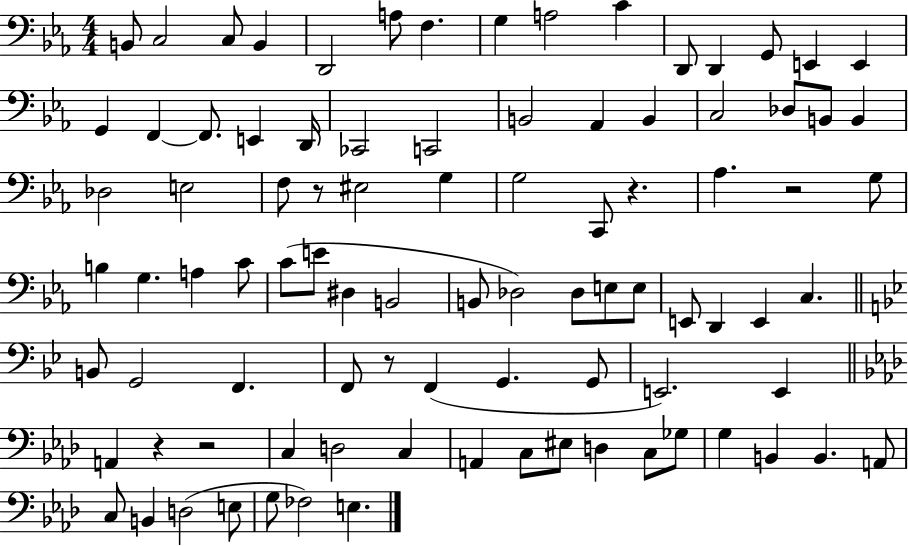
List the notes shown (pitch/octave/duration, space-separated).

B2/e C3/h C3/e B2/q D2/h A3/e F3/q. G3/q A3/h C4/q D2/e D2/q G2/e E2/q E2/q G2/q F2/q F2/e. E2/q D2/s Cb2/h C2/h B2/h Ab2/q B2/q C3/h Db3/e B2/e B2/q Db3/h E3/h F3/e R/e E#3/h G3/q G3/h C2/e R/q. Ab3/q. R/h G3/e B3/q G3/q. A3/q C4/e C4/e E4/e D#3/q B2/h B2/e Db3/h Db3/e E3/e E3/e E2/e D2/q E2/q C3/q. B2/e G2/h F2/q. F2/e R/e F2/q G2/q. G2/e E2/h. E2/q A2/q R/q R/h C3/q D3/h C3/q A2/q C3/e E#3/e D3/q C3/e Gb3/e G3/q B2/q B2/q. A2/e C3/e B2/q D3/h E3/e G3/e Fb3/h E3/q.